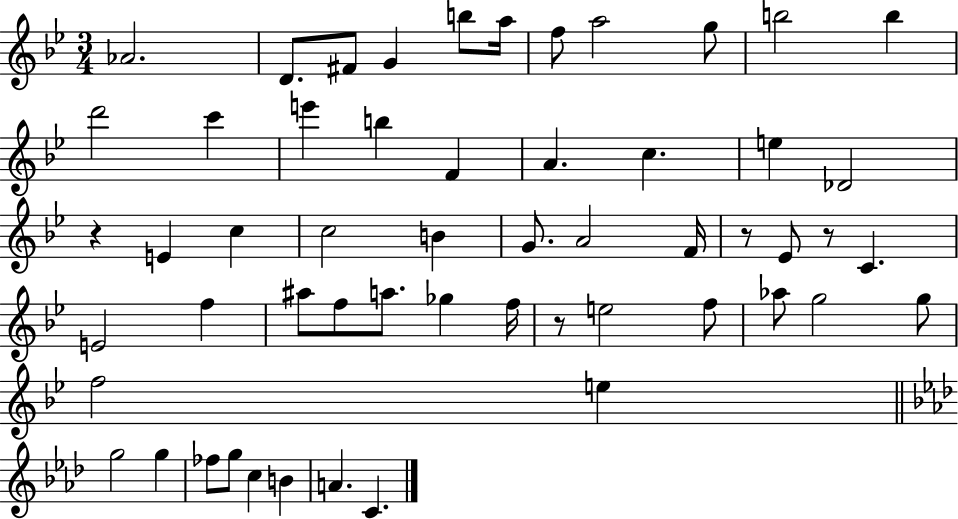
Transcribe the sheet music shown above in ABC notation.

X:1
T:
M:3/4
L:1/8
K:Bb
_A6 | D3/2 ^F G2 =b a/2 | f a4 g | =b4 =b2 |
d'4 c'2 | =e'2 =b2 F2 | A3 c3 | =e2 _D4 |
z2 =E2 c2 | c4 =B2 | G3/2 A4 F/2 | z E z C3 |
=E4 f2 | ^a f =a3/2 _g2 f/2 | z =e4 f | _a g4 g |
f4 =e2 ||
K:Ab
g4 g2 | _f g c2 =B2 | =A3 C3 |]